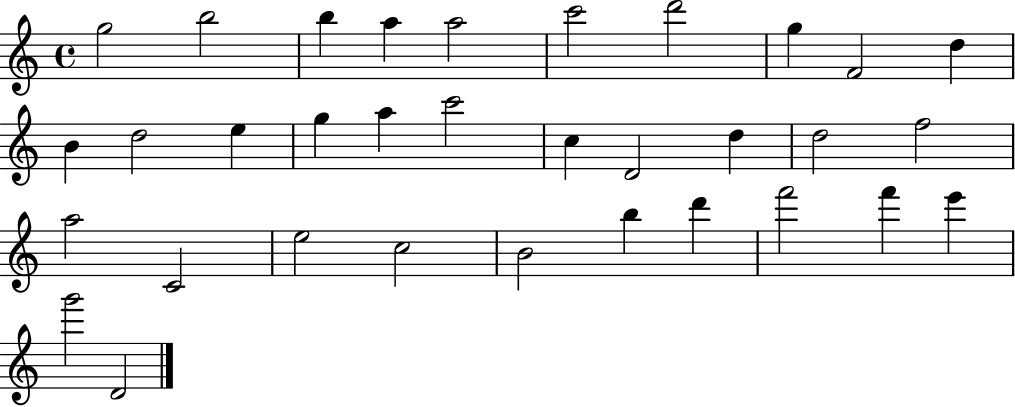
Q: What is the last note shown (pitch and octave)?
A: D4